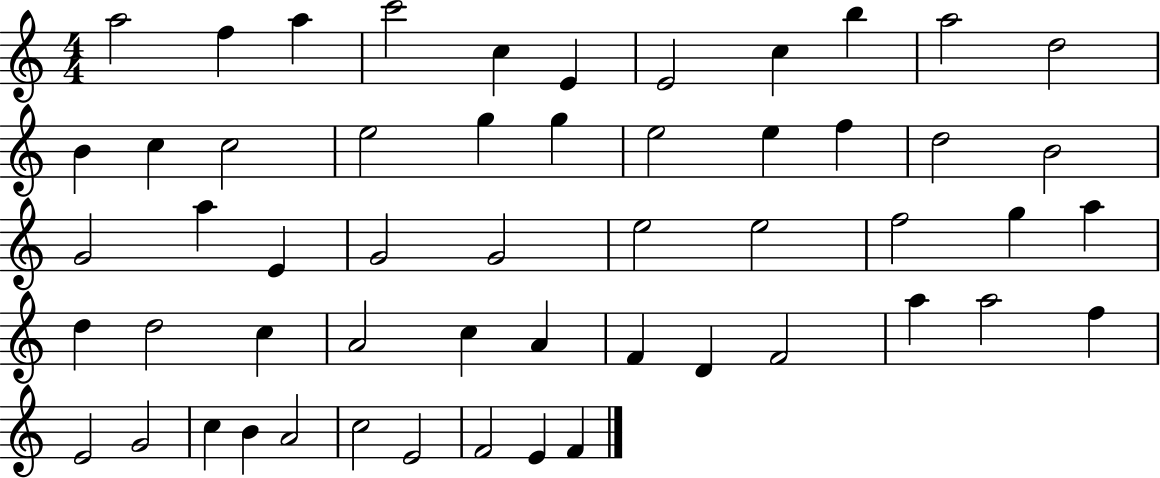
A5/h F5/q A5/q C6/h C5/q E4/q E4/h C5/q B5/q A5/h D5/h B4/q C5/q C5/h E5/h G5/q G5/q E5/h E5/q F5/q D5/h B4/h G4/h A5/q E4/q G4/h G4/h E5/h E5/h F5/h G5/q A5/q D5/q D5/h C5/q A4/h C5/q A4/q F4/q D4/q F4/h A5/q A5/h F5/q E4/h G4/h C5/q B4/q A4/h C5/h E4/h F4/h E4/q F4/q